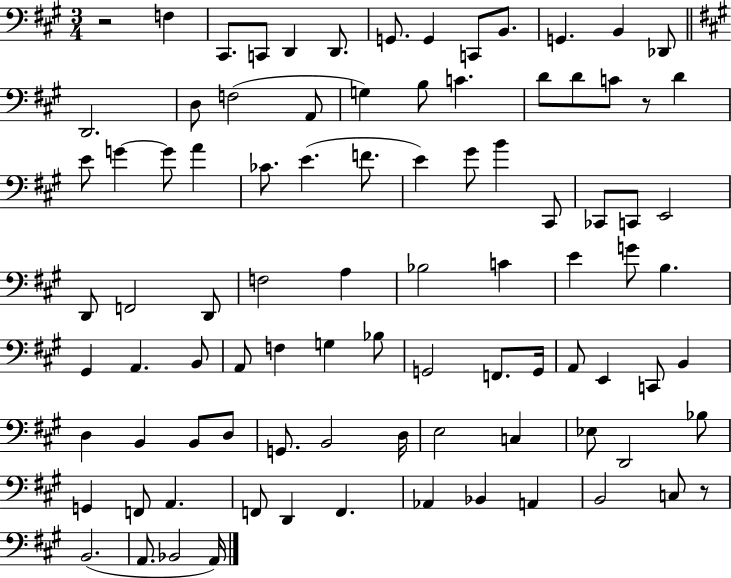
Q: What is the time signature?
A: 3/4